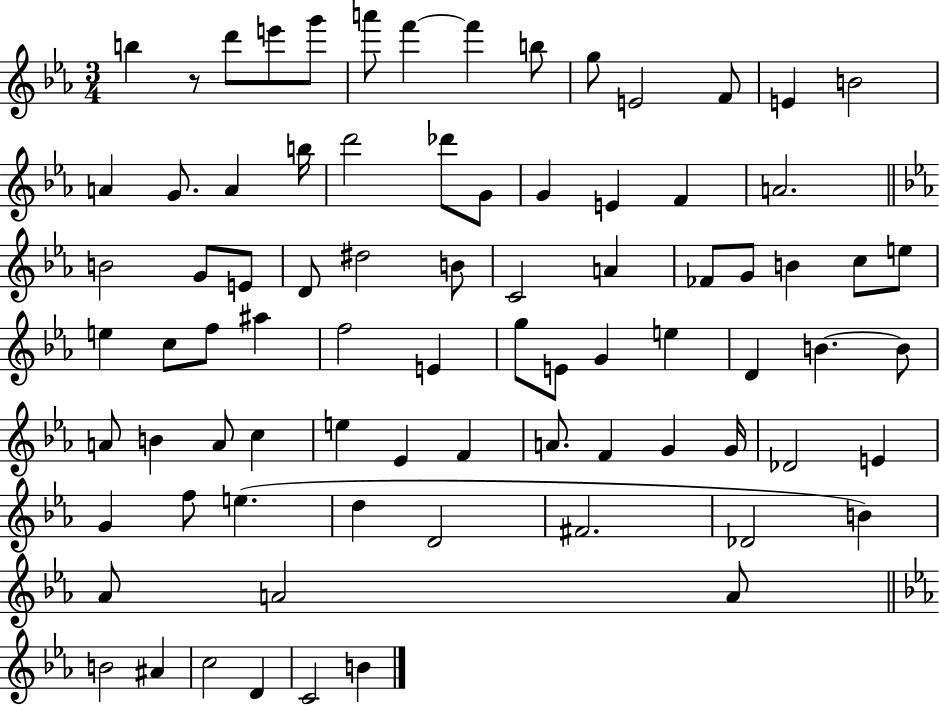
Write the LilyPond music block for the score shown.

{
  \clef treble
  \numericTimeSignature
  \time 3/4
  \key ees \major
  b''4 r8 d'''8 e'''8 g'''8 | a'''8 f'''4~ f'''4 b''8 | g''8 e'2 f'8 | e'4 b'2 | \break a'4 g'8. a'4 b''16 | d'''2 des'''8 g'8 | g'4 e'4 f'4 | a'2. | \break \bar "||" \break \key ees \major b'2 g'8 e'8 | d'8 dis''2 b'8 | c'2 a'4 | fes'8 g'8 b'4 c''8 e''8 | \break e''4 c''8 f''8 ais''4 | f''2 e'4 | g''8 e'8 g'4 e''4 | d'4 b'4.~ b'8 | \break a'8 b'4 a'8 c''4 | e''4 ees'4 f'4 | a'8. f'4 g'4 g'16 | des'2 e'4 | \break g'4 f''8 e''4.( | d''4 d'2 | fis'2. | des'2 b'4) | \break aes'8 a'2 a'8 | \bar "||" \break \key ees \major b'2 ais'4 | c''2 d'4 | c'2 b'4 | \bar "|."
}